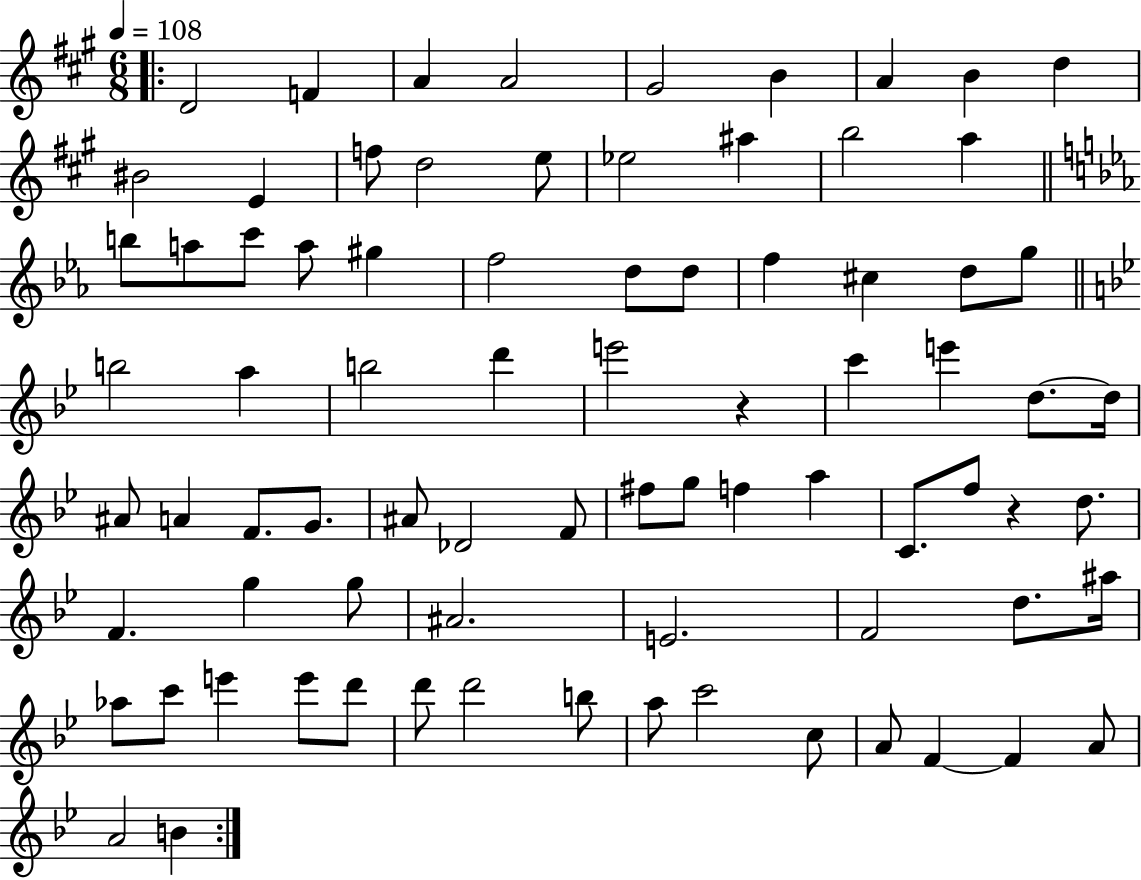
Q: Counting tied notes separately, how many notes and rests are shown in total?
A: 80